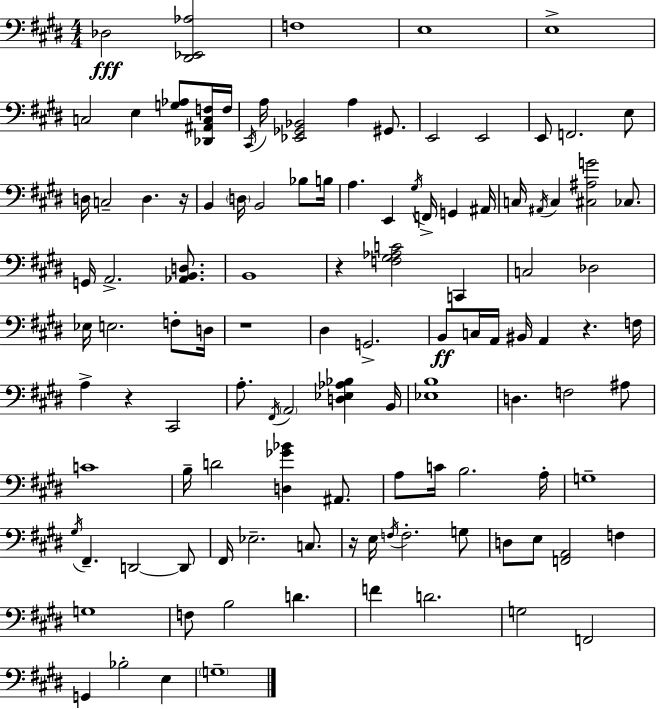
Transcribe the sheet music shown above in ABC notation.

X:1
T:
M:4/4
L:1/8
K:E clef=bass
!fff!_D,4 [^D,,_E,,_A,]4 | =F,8 | E,8 | !accent!E,8 |
=C,4 E,2 [=G,_A,] [_D,,^A,,=C,=F,]/2 =F,/2 | {/C,,/2} A,/2 [_E,,_G,,_B,,]4 A,2 ^G,,3/2 | E,,4 E,,4 | E,, =F,,6 E, |
=D,/2 !tenuto!=C,4 =D,3 z/2 | B,,2 =D,/2 B,,4 _B, =B,/2 | A,3 E,,2 {/G,/2} !accent!=F,,/2 =G,,2 ^A,,/2 | =C,/2 {/^A,,/2} =C,2 [^C,^A,=G]4 _C,3/2 |
=G,,/2 !accent!A,,6 [_A,,B,,=D,]3/2 | B,,8 | z2 [=F,G,_A,=C]4 =C,,2 | =C,4 _D,4 |
_E,/2 =E,6 .=F, =D,/2 | z8 | D,2 !accent!=G,,6 | !ff!B,, =C,/2 A,,/2 ^B,,/2 A,,2 z3 =F,/2 |
!accent!A,2 z2 C,,4 | .A,3/2 {/F,,/2} A,,4 [=D,_E,_A,_B,]2 =B,,/2 | [_E,B,]8 | =D,3 =F,4 ^A, |
=C8 | !tenuto!B,/2 =D4 [=D,_G_B]2 ^A,,3/2 | A, =C/2 B,6 .A,/2 | !tenuto!=G,8 |
{/G,/2} !tenuto!F,,3 =D,,4- =D,, | F,,/2 !tenuto!_E,6 =C,3/2 | z/2 E,/2 {/=F,/2} .=F,6 =G, | =D, E, [=F,,A,,]4 =F,2 |
=G,8 | =F, B,4 =D3 | =F2 =D6 | =G,4 =F,,4 |
=G,,2 ._B,4 E,2 | !tenuto!=G,8 |]